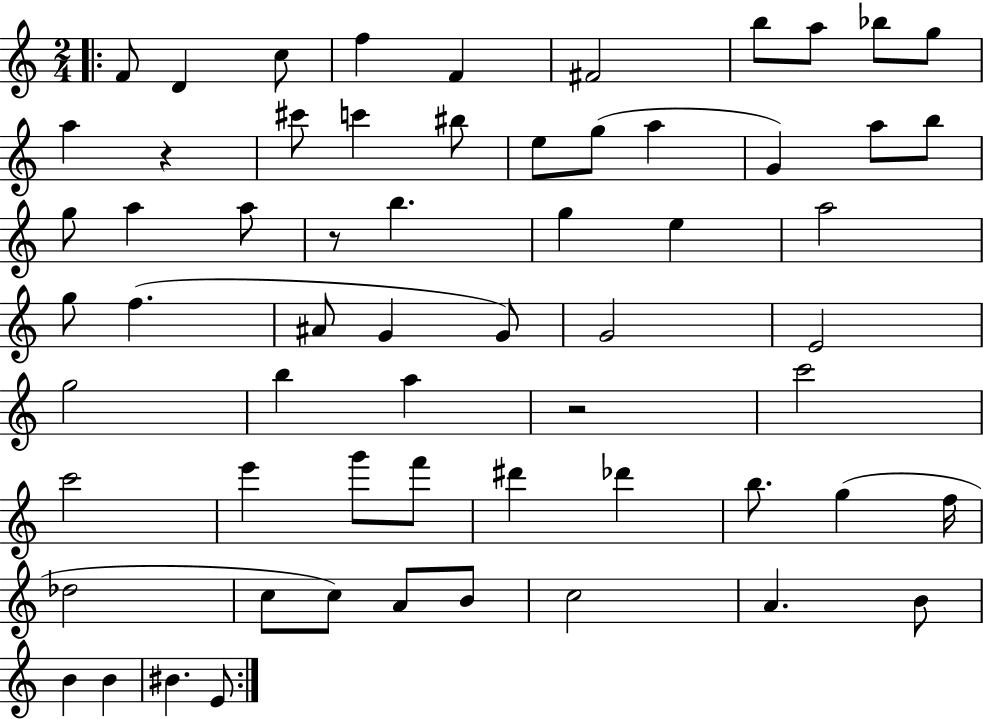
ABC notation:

X:1
T:
M:2/4
L:1/8
K:C
|: F D2 c | f2 F2 | ^F4 | b a _b g |
a2 z2 | ^c' =c'2 ^b | e (g a2 | G2) a b |
g a2 a | z b3 | g2 e2 | a4 |
g (f3 | ^A G2 G) | G4 | E4 |
g4 | b2 a2 | z4 | c'4 |
c'4 | e'2 g' f' | ^d'2 _d'2 | b3/2 (g2 f/2 |
_d4 | c c) A B | c4 | A3 B |
B2 B2 | ^B3 E :|